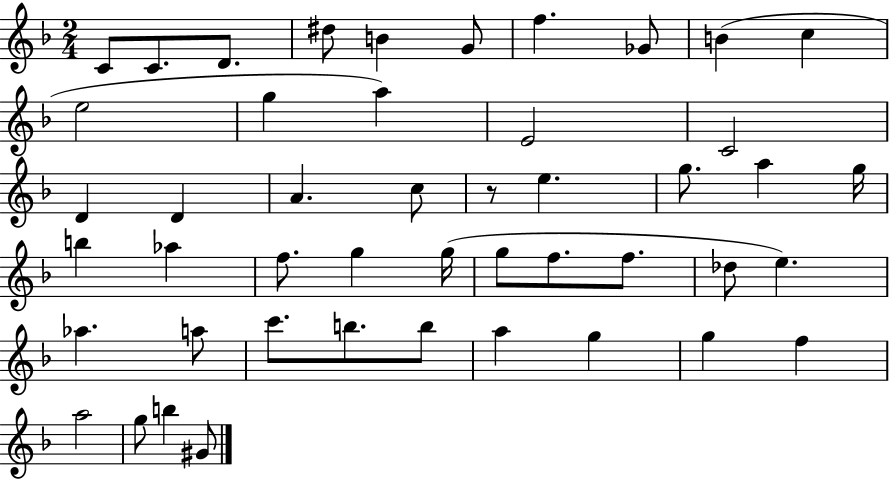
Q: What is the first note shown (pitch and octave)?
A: C4